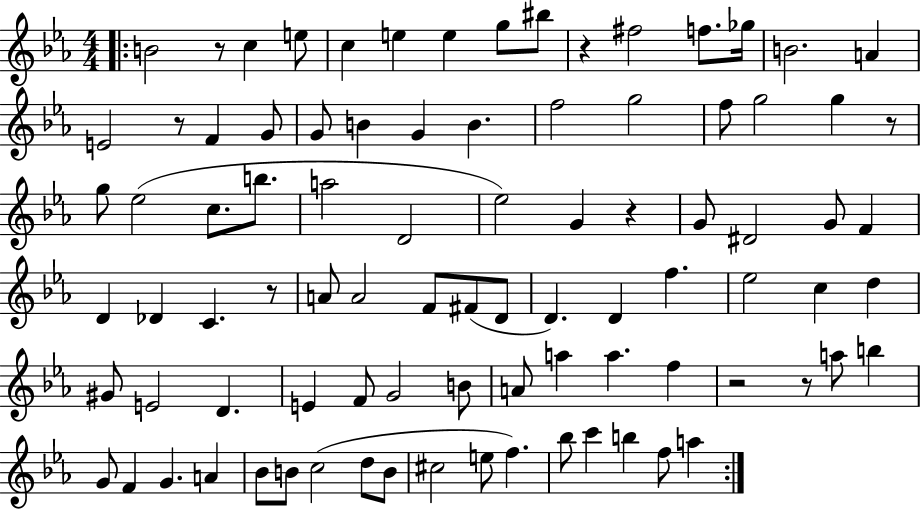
{
  \clef treble
  \numericTimeSignature
  \time 4/4
  \key ees \major
  \repeat volta 2 { \bar ".|:" b'2 r8 c''4 e''8 | c''4 e''4 e''4 g''8 bis''8 | r4 fis''2 f''8. ges''16 | b'2. a'4 | \break e'2 r8 f'4 g'8 | g'8 b'4 g'4 b'4. | f''2 g''2 | f''8 g''2 g''4 r8 | \break g''8 ees''2( c''8. b''8. | a''2 d'2 | ees''2) g'4 r4 | g'8 dis'2 g'8 f'4 | \break d'4 des'4 c'4. r8 | a'8 a'2 f'8 fis'8( d'8 | d'4.) d'4 f''4. | ees''2 c''4 d''4 | \break gis'8 e'2 d'4. | e'4 f'8 g'2 b'8 | a'8 a''4 a''4. f''4 | r2 r8 a''8 b''4 | \break g'8 f'4 g'4. a'4 | bes'8 b'8 c''2( d''8 b'8 | cis''2 e''8 f''4.) | bes''8 c'''4 b''4 f''8 a''4 | \break }
}